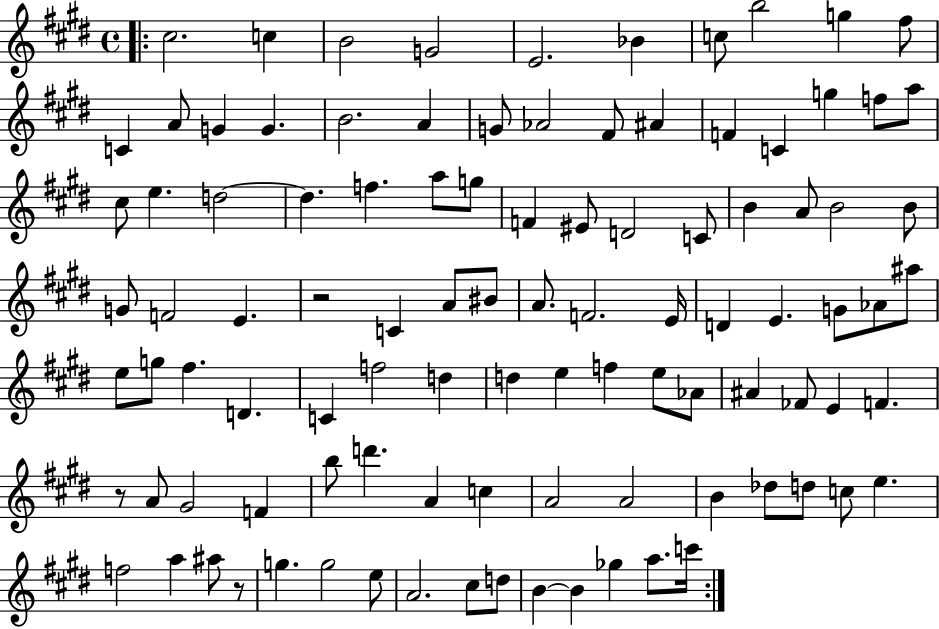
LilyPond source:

{
  \clef treble
  \time 4/4
  \defaultTimeSignature
  \key e \major
  \repeat volta 2 { \bar ".|:" cis''2. c''4 | b'2 g'2 | e'2. bes'4 | c''8 b''2 g''4 fis''8 | \break c'4 a'8 g'4 g'4. | b'2. a'4 | g'8 aes'2 fis'8 ais'4 | f'4 c'4 g''4 f''8 a''8 | \break cis''8 e''4. d''2~ | d''4. f''4. a''8 g''8 | f'4 eis'8 d'2 c'8 | b'4 a'8 b'2 b'8 | \break g'8 f'2 e'4. | r2 c'4 a'8 bis'8 | a'8. f'2. e'16 | d'4 e'4. g'8 aes'8 ais''8 | \break e''8 g''8 fis''4. d'4. | c'4 f''2 d''4 | d''4 e''4 f''4 e''8 aes'8 | ais'4 fes'8 e'4 f'4. | \break r8 a'8 gis'2 f'4 | b''8 d'''4. a'4 c''4 | a'2 a'2 | b'4 des''8 d''8 c''8 e''4. | \break f''2 a''4 ais''8 r8 | g''4. g''2 e''8 | a'2. cis''8 d''8 | b'4~ b'4 ges''4 a''8. c'''16 | \break }
}